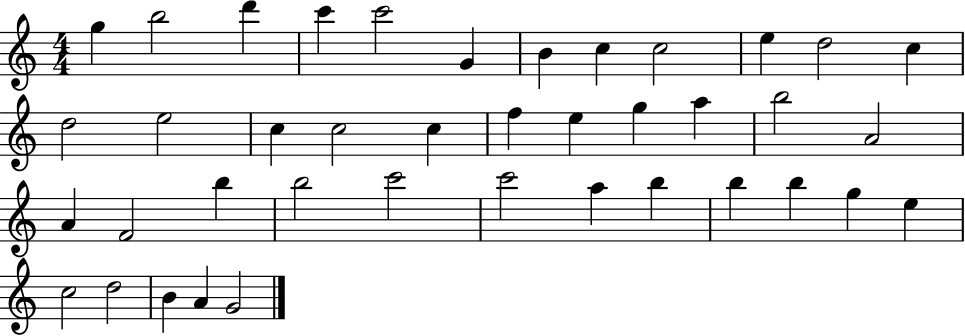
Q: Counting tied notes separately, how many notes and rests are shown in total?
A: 40